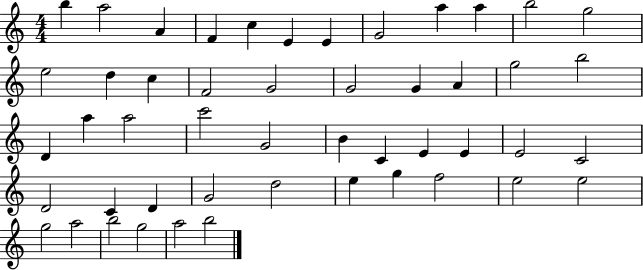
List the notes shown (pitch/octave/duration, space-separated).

B5/q A5/h A4/q F4/q C5/q E4/q E4/q G4/h A5/q A5/q B5/h G5/h E5/h D5/q C5/q F4/h G4/h G4/h G4/q A4/q G5/h B5/h D4/q A5/q A5/h C6/h G4/h B4/q C4/q E4/q E4/q E4/h C4/h D4/h C4/q D4/q G4/h D5/h E5/q G5/q F5/h E5/h E5/h G5/h A5/h B5/h G5/h A5/h B5/h